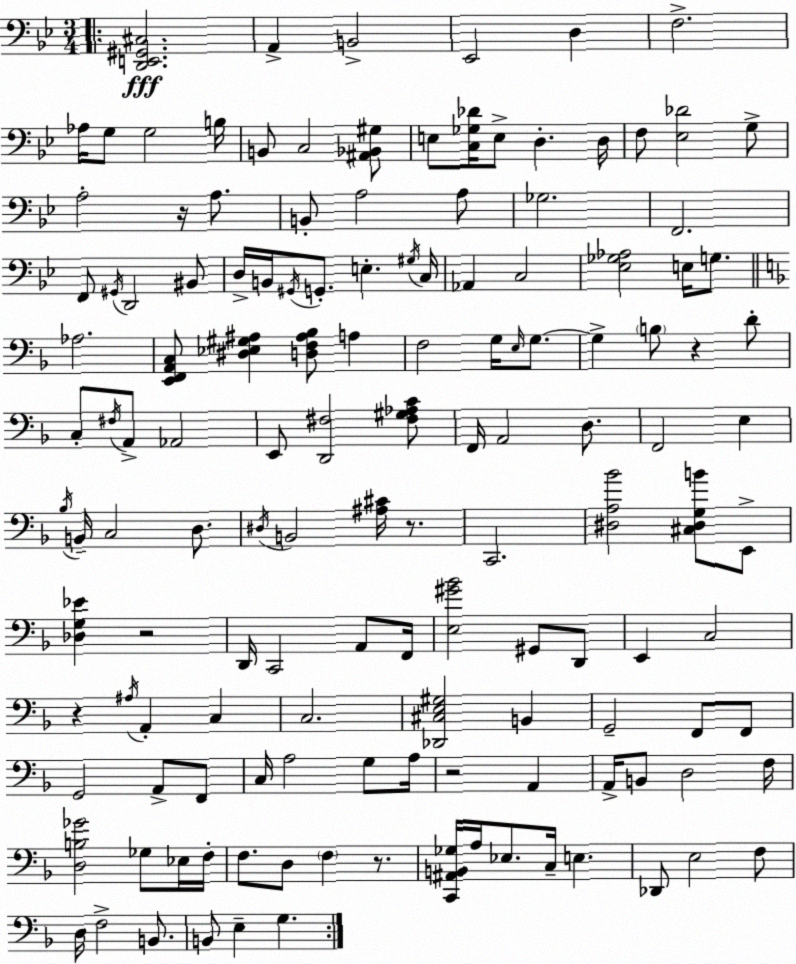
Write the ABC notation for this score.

X:1
T:
M:3/4
L:1/8
K:Gm clef=bass
|: !fff![D,,=E,,^G,,^C,]6 | !accent!A,,2 !accent!=B,,4 | E,,4 D,2 | !accent!F,6 |
_A,/2 G, G,4 =B,/2 | =B,, C,4 [^A,,_B,,^G,] | =E, [C,_G,_D]/2 !accent!=E, .=D,3 =D,/2 | F, [E,_D]4 !accent!G, |
.A,4 z/2 A,3/2 | .=B,, A,4 A, | _G,6 | F,,6 |
F,, {/^G,,/2} D,,4 ^B,, | !accent!D,/2 =B,,/2 {/^G,,/2} .=G,,3/2 .=E,3 {/^G,/2} C,/2 | _A,,2 C,4 | [E,_G,_A,]4 =E,/2 =G,3/2 ||
K:Dm clef=bass
_A,6 | [E,,F,,A,,C,] [^D,_E,^G,^A,]2 [=D,F,^A,B,] =A,2 | F,4 G,/2 {E,/2} G,3/2- | !accent!G,2 =B, z2 .D |
.C, {/^F,/2} !accent!A,, _A,,4 | E,, [D,,^F,]4 [^F,^G,_A,C] | F,,/2 A,,4 D,3/2 | F,,4 E,2 |
{/B,/2} !tenuto!=B,,/2 C,4 D,3/2 | {/^D,/2} =B,,4 [^A,^C]/2 z3/2 | C,,6 | [^D,A,B]4 [^C,^D,G,=B] !accent!E,, |
[_D,G,_E]2 z4 | D,,/2 C,,4 A,, F,,/2 | [E,^GB]4 ^G,, D,, | E,,2 C,4 |
z2 {/^A,/2} .=A,,2 C,2 | C,6 | [_D,,^C,E,^G,]4 =B,,2 | !tenuto!G,,4 F,, F,, |
G,,4 !accent!A,, F,, | C,/2 A,4 G, A,/2 | z4 A,,2 | !accent!A,,/2 =B,, D,4 F,/2 |
[D,=B,_G]4 _G, _E,/2 .F,/2 | F,3/2 D, F,2 z3/2 | [C,,^A,,=B,,_G,]/2 =A,/2 _E,3/2 !tenuto!C,/2 =E,3 | _D,, E,4 F, |
D,/2 !accent!F,4 =B,,3/2 | =B,, !tenuto!E,2 G,3 :|